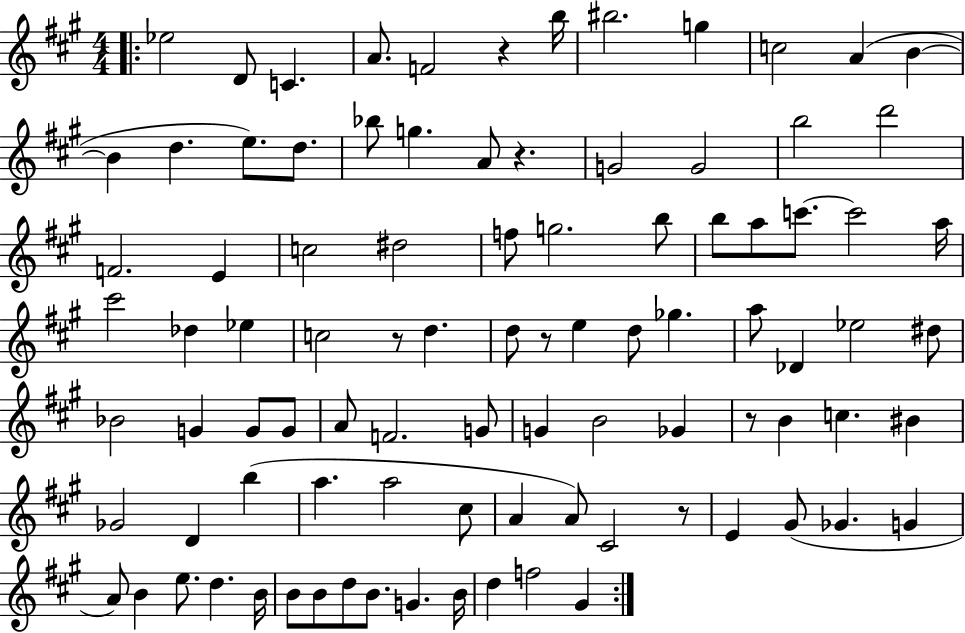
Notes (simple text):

Eb5/h D4/e C4/q. A4/e. F4/h R/q B5/s B#5/h. G5/q C5/h A4/q B4/q B4/q D5/q. E5/e. D5/e. Bb5/e G5/q. A4/e R/q. G4/h G4/h B5/h D6/h F4/h. E4/q C5/h D#5/h F5/e G5/h. B5/e B5/e A5/e C6/e. C6/h A5/s C#6/h Db5/q Eb5/q C5/h R/e D5/q. D5/e R/e E5/q D5/e Gb5/q. A5/e Db4/q Eb5/h D#5/e Bb4/h G4/q G4/e G4/e A4/e F4/h. G4/e G4/q B4/h Gb4/q R/e B4/q C5/q. B#4/q Gb4/h D4/q B5/q A5/q. A5/h C#5/e A4/q A4/e C#4/h R/e E4/q G#4/e Gb4/q. G4/q A4/e B4/q E5/e. D5/q. B4/s B4/e B4/e D5/e B4/e. G4/q. B4/s D5/q F5/h G#4/q